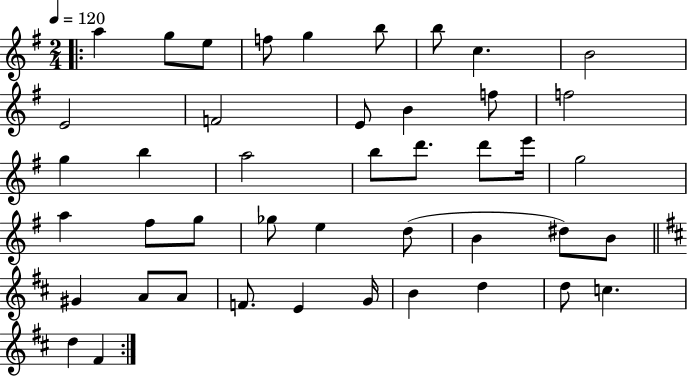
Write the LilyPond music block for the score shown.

{
  \clef treble
  \numericTimeSignature
  \time 2/4
  \key g \major
  \tempo 4 = 120
  \repeat volta 2 { \bar ".|:" a''4 g''8 e''8 | f''8 g''4 b''8 | b''8 c''4. | b'2 | \break e'2 | f'2 | e'8 b'4 f''8 | f''2 | \break g''4 b''4 | a''2 | b''8 d'''8. d'''8 e'''16 | g''2 | \break a''4 fis''8 g''8 | ges''8 e''4 d''8( | b'4 dis''8) b'8 | \bar "||" \break \key d \major gis'4 a'8 a'8 | f'8. e'4 g'16 | b'4 d''4 | d''8 c''4. | \break d''4 fis'4 | }
}